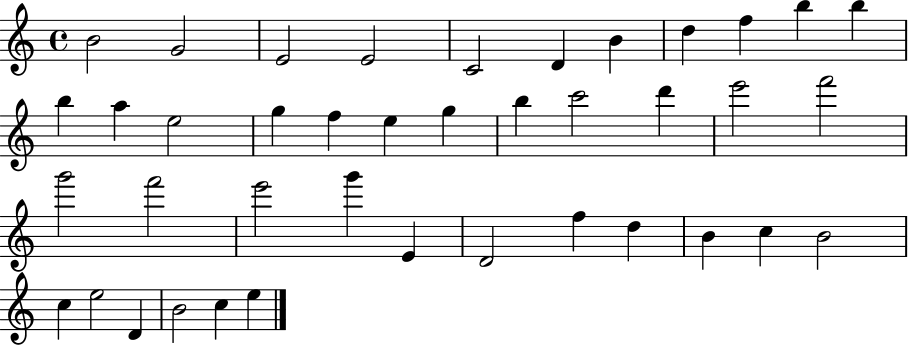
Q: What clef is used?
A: treble